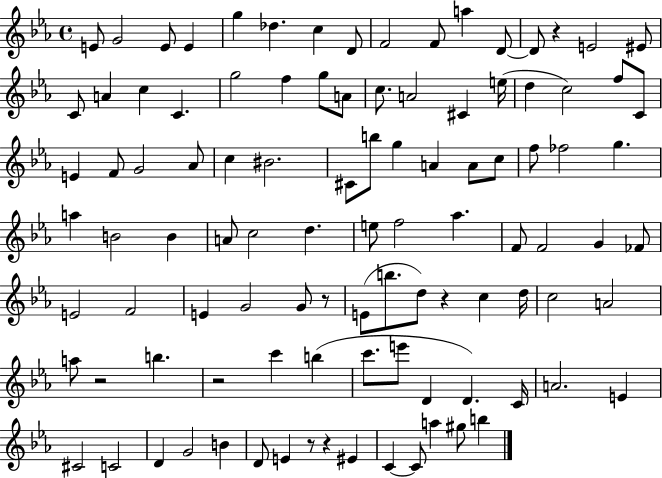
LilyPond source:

{
  \clef treble
  \time 4/4
  \defaultTimeSignature
  \key ees \major
  e'8 g'2 e'8 e'4 | g''4 des''4. c''4 d'8 | f'2 f'8 a''4 d'8~ | d'8 r4 e'2 eis'8 | \break c'8 a'4 c''4 c'4. | g''2 f''4 g''8 a'8 | c''8. a'2 cis'4 e''16( | d''4 c''2) f''8 c'8 | \break e'4 f'8 g'2 aes'8 | c''4 bis'2. | cis'8 b''8 g''4 a'4 a'8 c''8 | f''8 fes''2 g''4. | \break a''4 b'2 b'4 | a'8 c''2 d''4. | e''8 f''2 aes''4. | f'8 f'2 g'4 fes'8 | \break e'2 f'2 | e'4 g'2 g'8 r8 | e'8( b''8. d''8) r4 c''4 d''16 | c''2 a'2 | \break a''8 r2 b''4. | r2 c'''4 b''4( | c'''8. e'''8 d'4 d'4.) c'16 | a'2. e'4 | \break cis'2 c'2 | d'4 g'2 b'4 | d'8 e'4 r8 r4 eis'4 | c'4~ c'8 a''4 gis''8 b''4 | \break \bar "|."
}